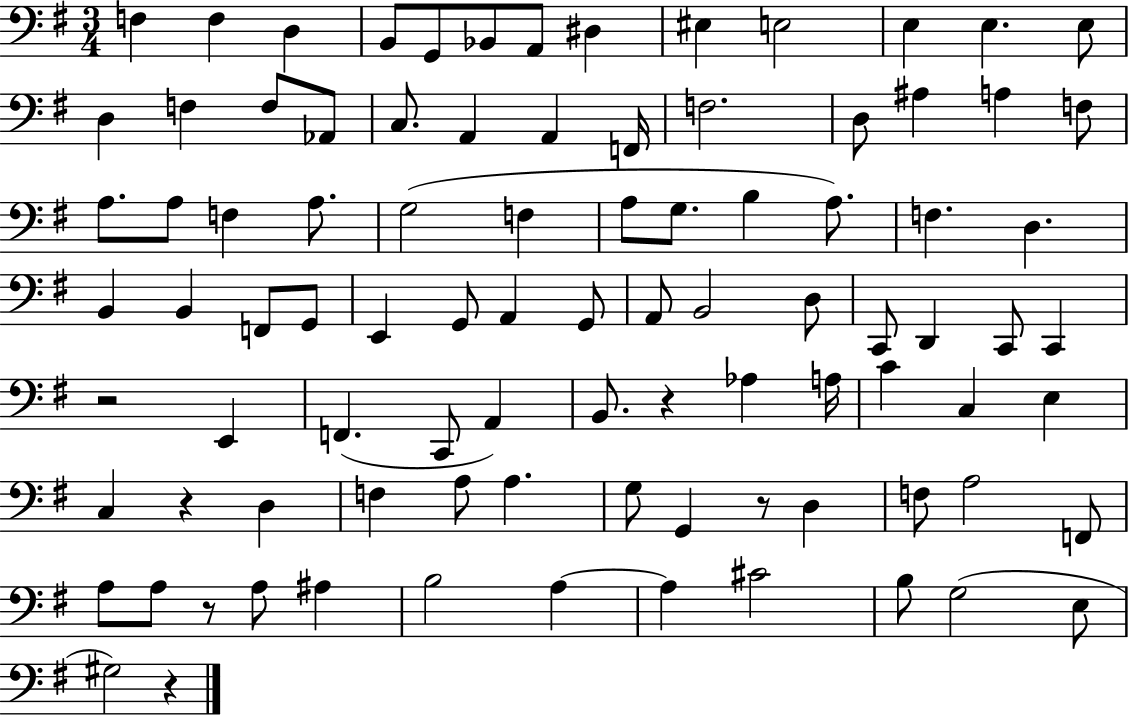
F3/q F3/q D3/q B2/e G2/e Bb2/e A2/e D#3/q E#3/q E3/h E3/q E3/q. E3/e D3/q F3/q F3/e Ab2/e C3/e. A2/q A2/q F2/s F3/h. D3/e A#3/q A3/q F3/e A3/e. A3/e F3/q A3/e. G3/h F3/q A3/e G3/e. B3/q A3/e. F3/q. D3/q. B2/q B2/q F2/e G2/e E2/q G2/e A2/q G2/e A2/e B2/h D3/e C2/e D2/q C2/e C2/q R/h E2/q F2/q. C2/e A2/q B2/e. R/q Ab3/q A3/s C4/q C3/q E3/q C3/q R/q D3/q F3/q A3/e A3/q. G3/e G2/q R/e D3/q F3/e A3/h F2/e A3/e A3/e R/e A3/e A#3/q B3/h A3/q A3/q C#4/h B3/e G3/h E3/e G#3/h R/q